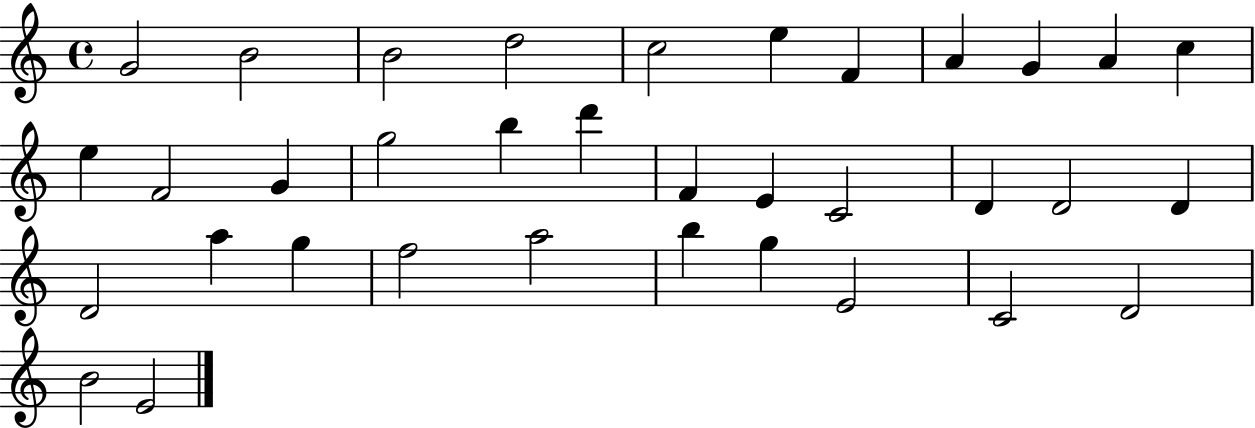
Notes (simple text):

G4/h B4/h B4/h D5/h C5/h E5/q F4/q A4/q G4/q A4/q C5/q E5/q F4/h G4/q G5/h B5/q D6/q F4/q E4/q C4/h D4/q D4/h D4/q D4/h A5/q G5/q F5/h A5/h B5/q G5/q E4/h C4/h D4/h B4/h E4/h